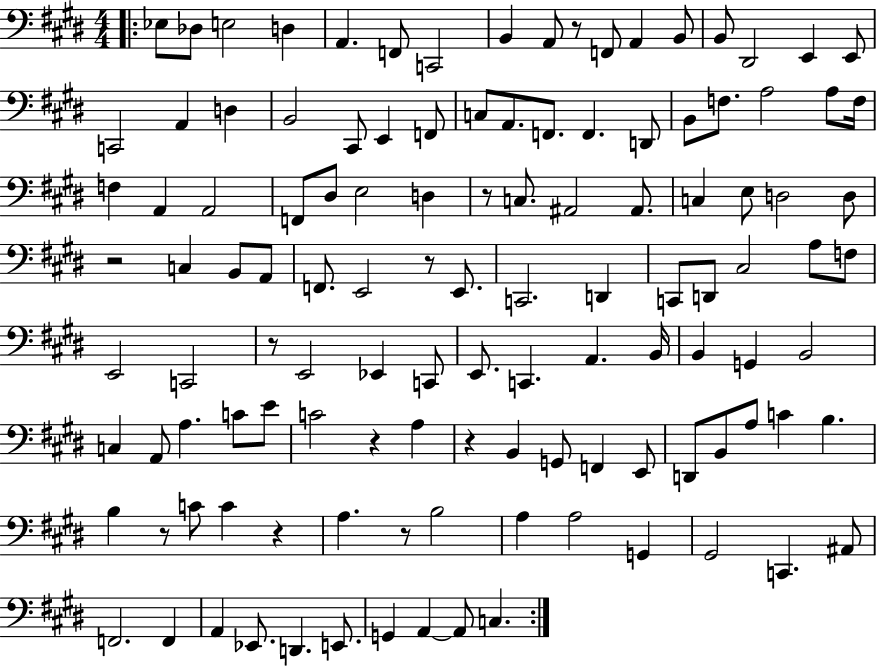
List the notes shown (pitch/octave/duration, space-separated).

Eb3/e Db3/e E3/h D3/q A2/q. F2/e C2/h B2/q A2/e R/e F2/e A2/q B2/e B2/e D#2/h E2/q E2/e C2/h A2/q D3/q B2/h C#2/e E2/q F2/e C3/e A2/e. F2/e. F2/q. D2/e B2/e F3/e. A3/h A3/e F3/s F3/q A2/q A2/h F2/e D#3/e E3/h D3/q R/e C3/e. A#2/h A#2/e. C3/q E3/e D3/h D3/e R/h C3/q B2/e A2/e F2/e. E2/h R/e E2/e. C2/h. D2/q C2/e D2/e C#3/h A3/e F3/e E2/h C2/h R/e E2/h Eb2/q C2/e E2/e. C2/q. A2/q. B2/s B2/q G2/q B2/h C3/q A2/e A3/q. C4/e E4/e C4/h R/q A3/q R/q B2/q G2/e F2/q E2/e D2/e B2/e A3/e C4/q B3/q. B3/q R/e C4/e C4/q R/q A3/q. R/e B3/h A3/q A3/h G2/q G#2/h C2/q. A#2/e F2/h. F2/q A2/q Eb2/e. D2/q. E2/e. G2/q A2/q A2/e C3/q.